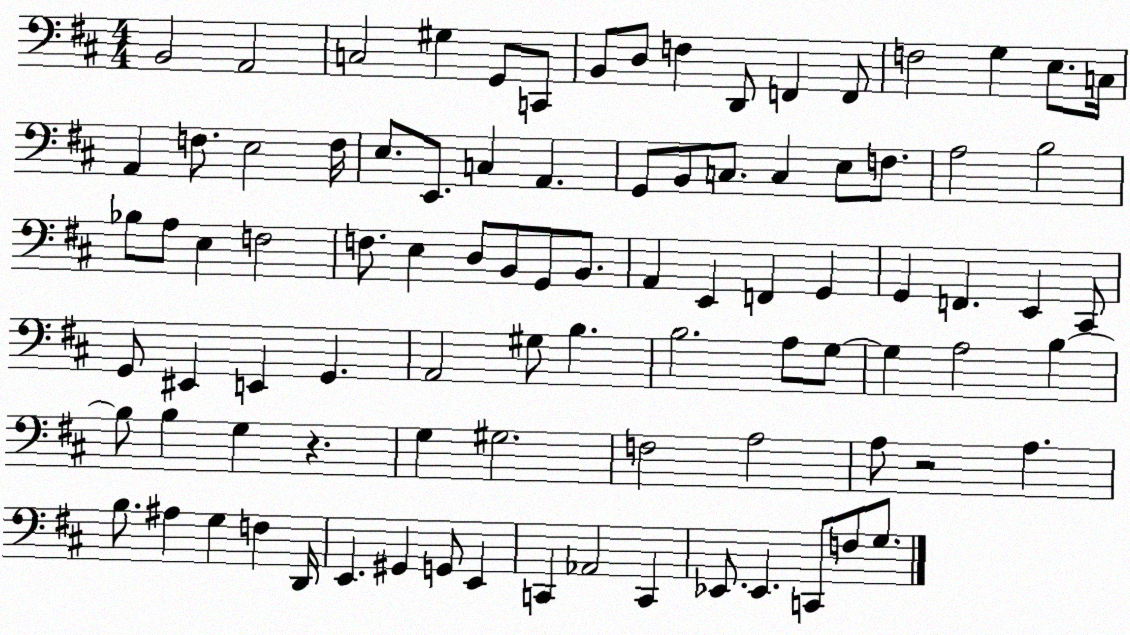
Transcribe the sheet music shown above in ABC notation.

X:1
T:
M:4/4
L:1/8
K:D clef=bass
B,,4 A,,4 | =C,4 ^G,2 =G,, =C,, | B,, D, =F,2 D,, =F,,2 =F,, | =F,4 G,2 E,3/2 =C,/2 |
A,,2 =F,3/2 E,4 =F,/2 | E,3/2 E,,3/2 =C,2 A,,3 | G,, B,, =C,3/2 =C,2 E, =F,3/2 | A,4 B,4 |
_B, A, E,2 =F,4 | =F,3/2 E,2 D, B,, G,, B,,3/2 | A,,2 E,,2 =F,,2 G,,2 | G,,2 =F,,3 E,,2 C,, |
G,, ^E,,2 =E,,2 G,,3 | A,,4 ^G, B,3 | B,6 A, G,- | G,2 A,4 B,2- |
B, B,2 G,2 z3 | G,2 ^G,6 | =F,4 A,4 | A, z4 A,3 |
B,3/2 ^A,2 G,2 =F,2 D,,/2 | E,,3 ^G,,2 =G,, E,,2 | =C,,2 _A,,4 =C,,2 | _E,,3/2 _E,,3 =C,, =F, G,3/2 |]